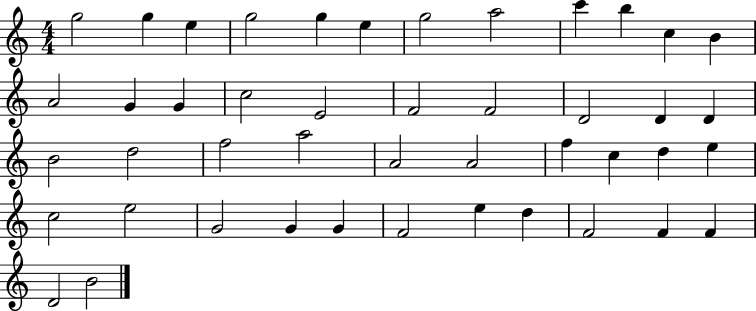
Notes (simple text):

G5/h G5/q E5/q G5/h G5/q E5/q G5/h A5/h C6/q B5/q C5/q B4/q A4/h G4/q G4/q C5/h E4/h F4/h F4/h D4/h D4/q D4/q B4/h D5/h F5/h A5/h A4/h A4/h F5/q C5/q D5/q E5/q C5/h E5/h G4/h G4/q G4/q F4/h E5/q D5/q F4/h F4/q F4/q D4/h B4/h